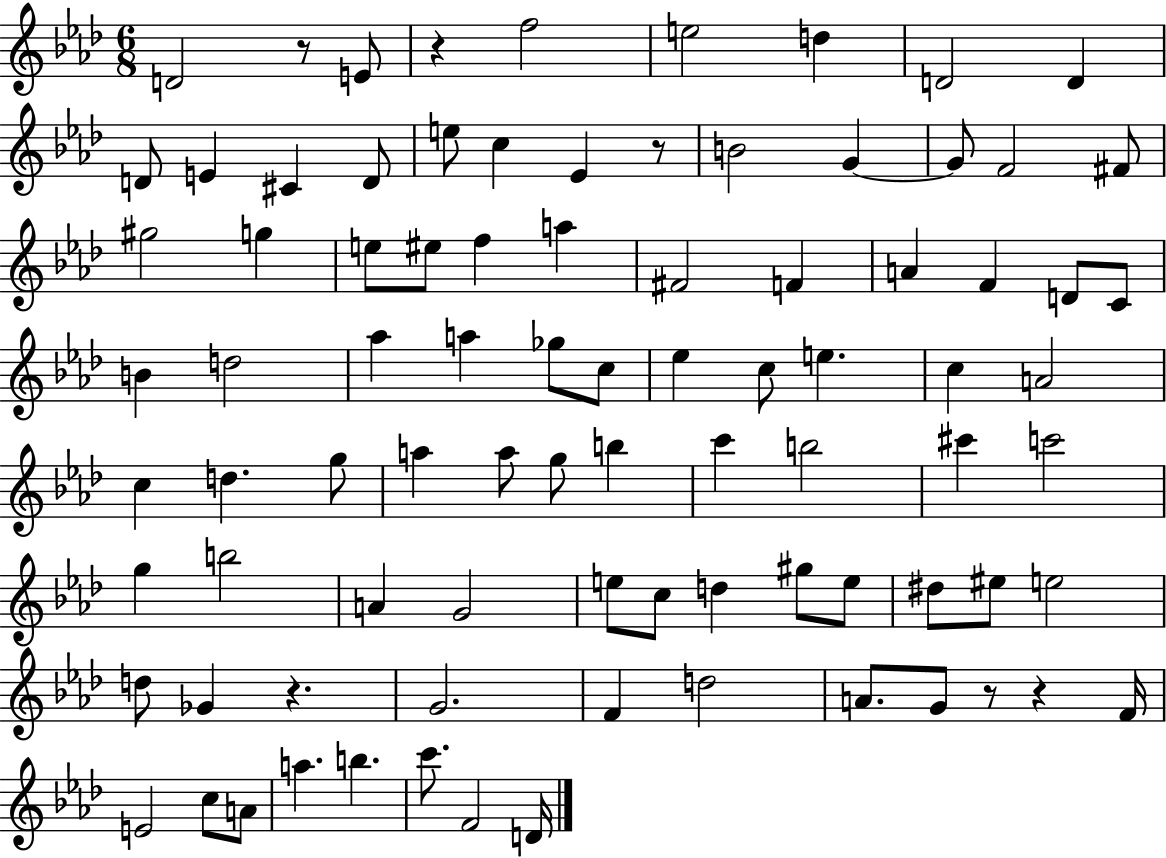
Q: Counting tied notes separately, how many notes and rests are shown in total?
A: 87